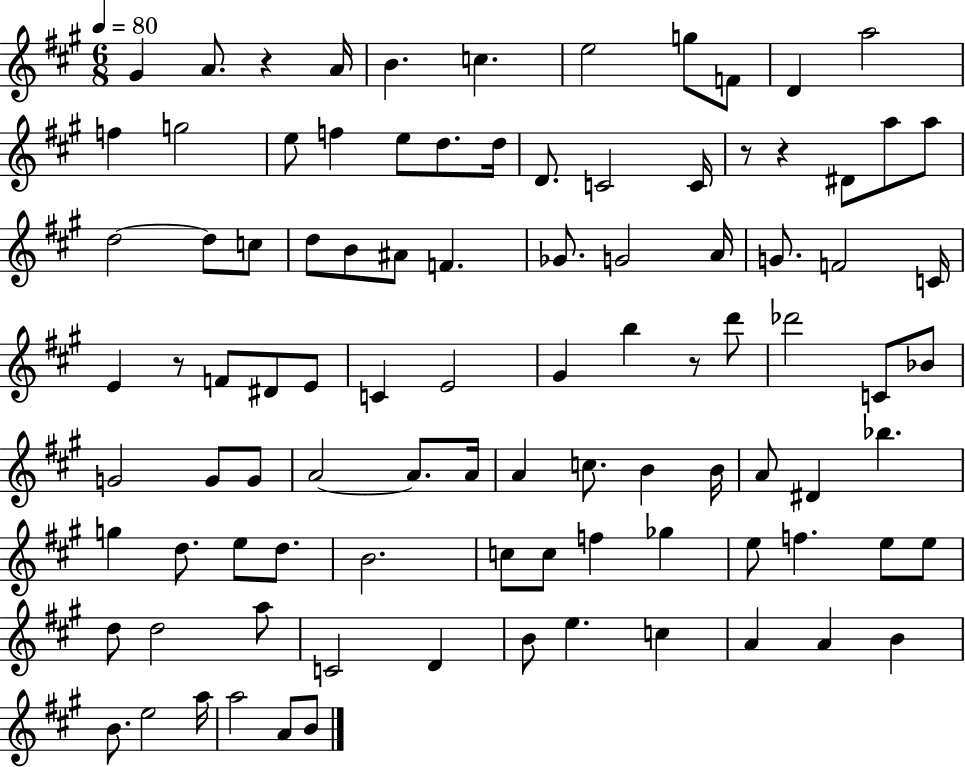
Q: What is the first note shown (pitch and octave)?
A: G#4